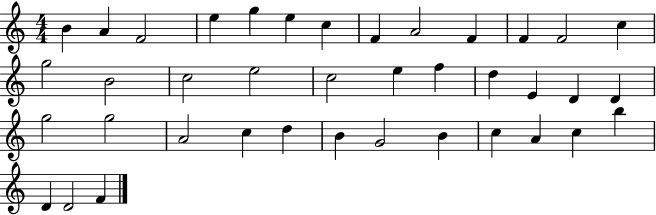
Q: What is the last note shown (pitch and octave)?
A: F4